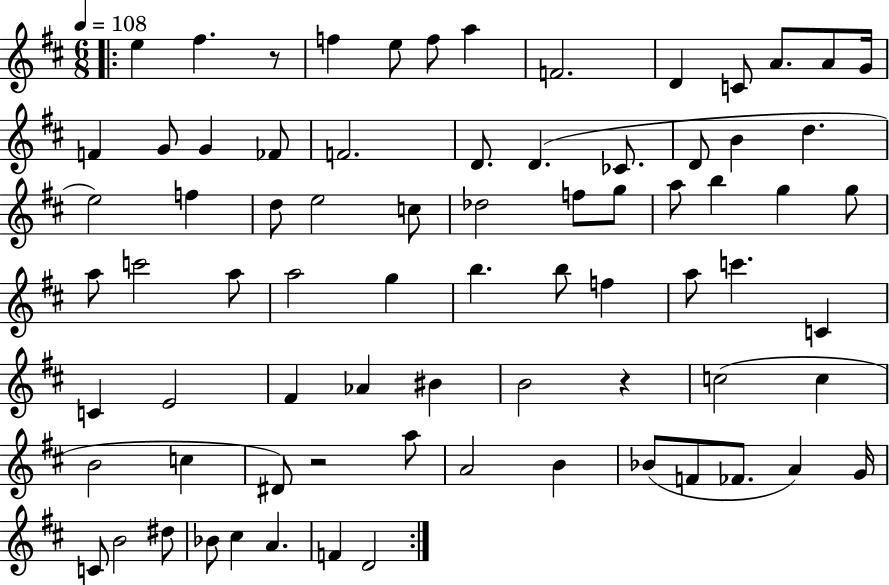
{
  \clef treble
  \numericTimeSignature
  \time 6/8
  \key d \major
  \tempo 4 = 108
  \repeat volta 2 { \bar ".|:" e''4 fis''4. r8 | f''4 e''8 f''8 a''4 | f'2. | d'4 c'8 a'8. a'8 g'16 | \break f'4 g'8 g'4 fes'8 | f'2. | d'8. d'4.( ces'8. | d'8 b'4 d''4. | \break e''2) f''4 | d''8 e''2 c''8 | des''2 f''8 g''8 | a''8 b''4 g''4 g''8 | \break a''8 c'''2 a''8 | a''2 g''4 | b''4. b''8 f''4 | a''8 c'''4. c'4 | \break c'4 e'2 | fis'4 aes'4 bis'4 | b'2 r4 | c''2( c''4 | \break b'2 c''4 | dis'8) r2 a''8 | a'2 b'4 | bes'8( f'8 fes'8. a'4) g'16 | \break c'8 b'2 dis''8 | bes'8 cis''4 a'4. | f'4 d'2 | }
}